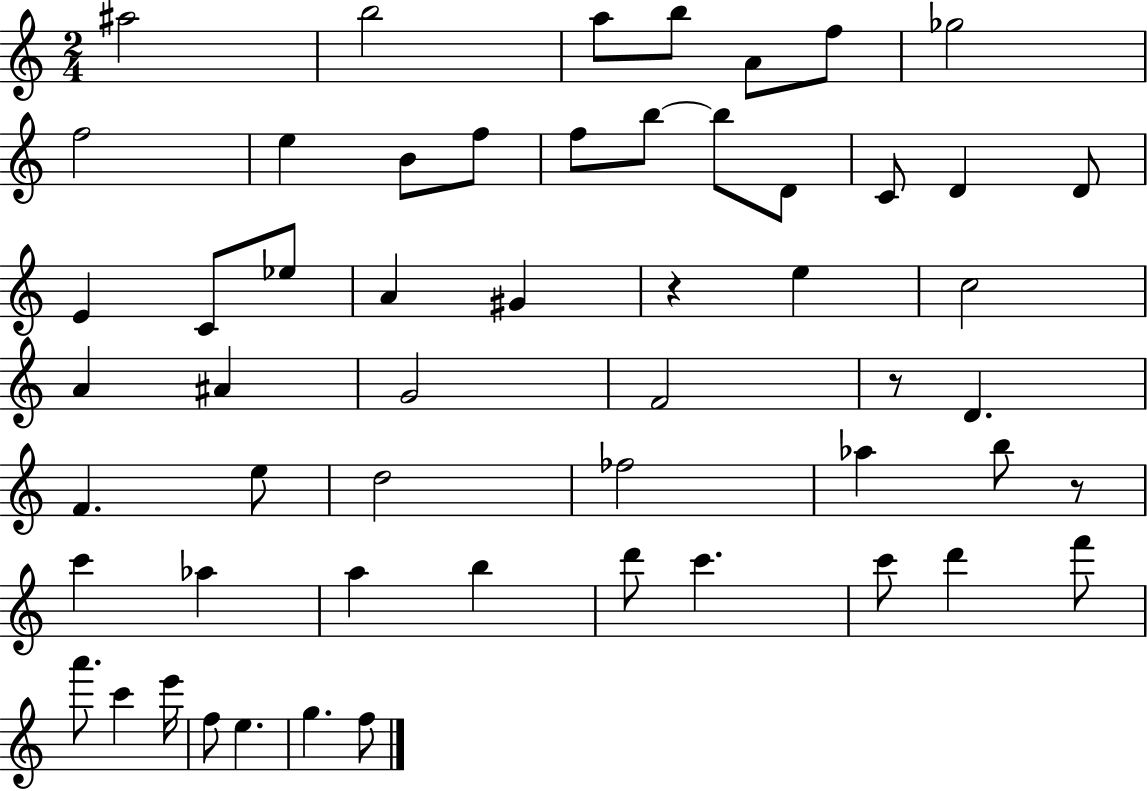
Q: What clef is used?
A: treble